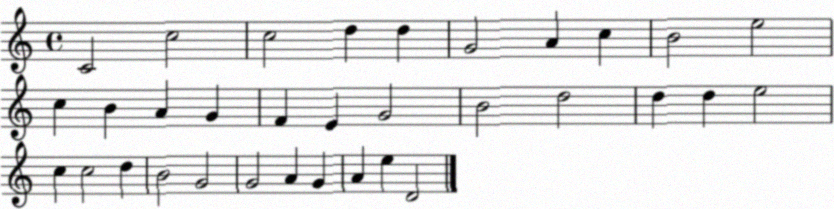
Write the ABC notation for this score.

X:1
T:
M:C
L:1/8
K:C
C4 c4 | c4 d2 d2 | G4 A2 c2 | B4 e4 |
c2 B2 A2 G2 | F2 E2 G4 | B4 d4 | d2 d2 e4 |
c2 c4 d2 | B4 G4 | G4 A2 G2 | A2 e2 D4 |]